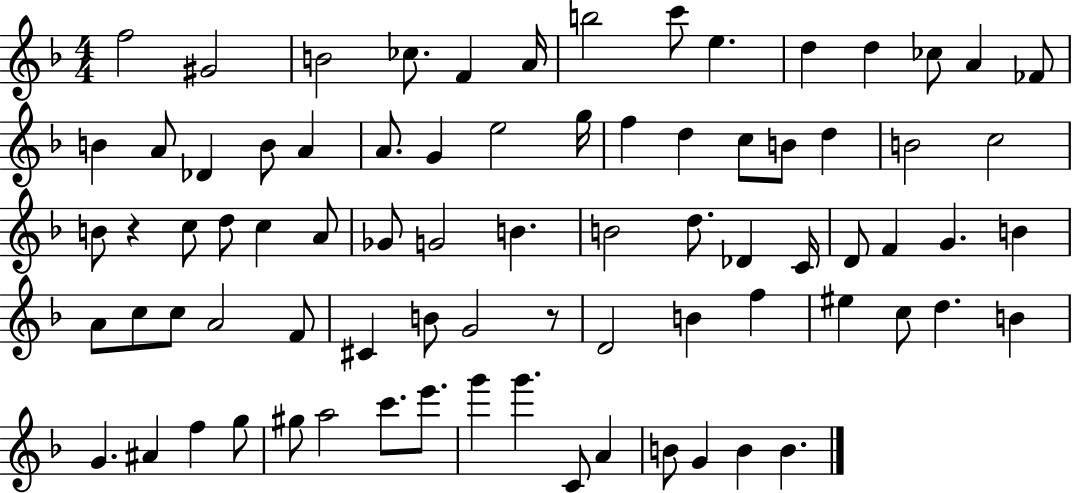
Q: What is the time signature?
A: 4/4